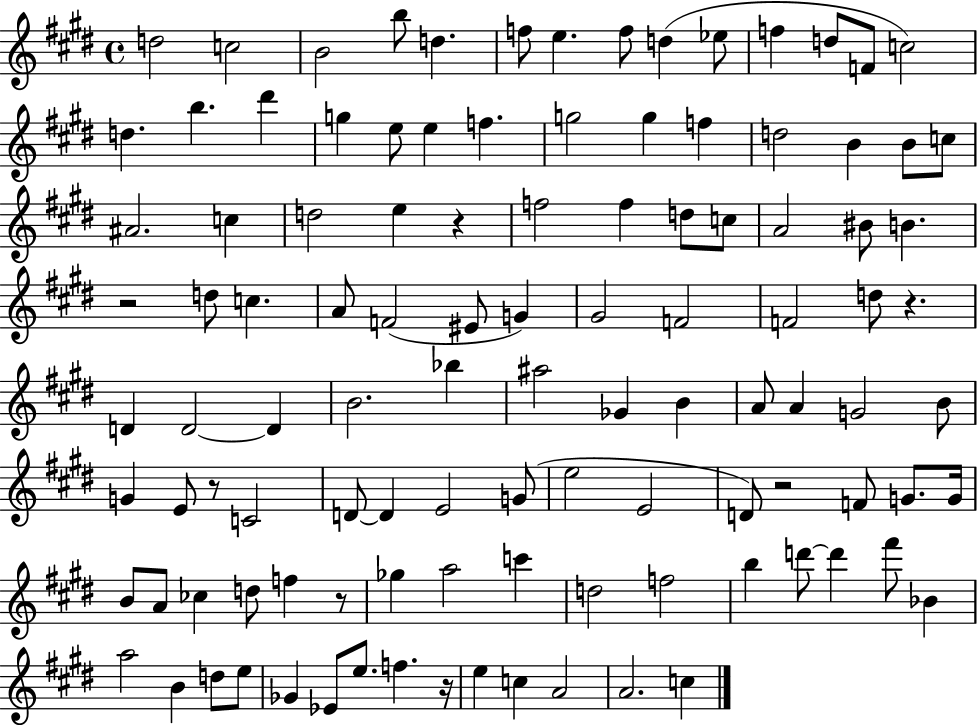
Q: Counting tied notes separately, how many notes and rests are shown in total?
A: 109